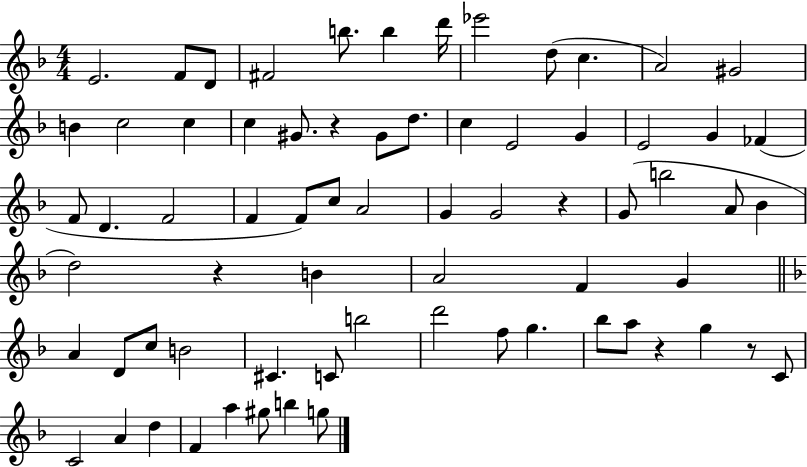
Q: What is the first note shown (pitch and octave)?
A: E4